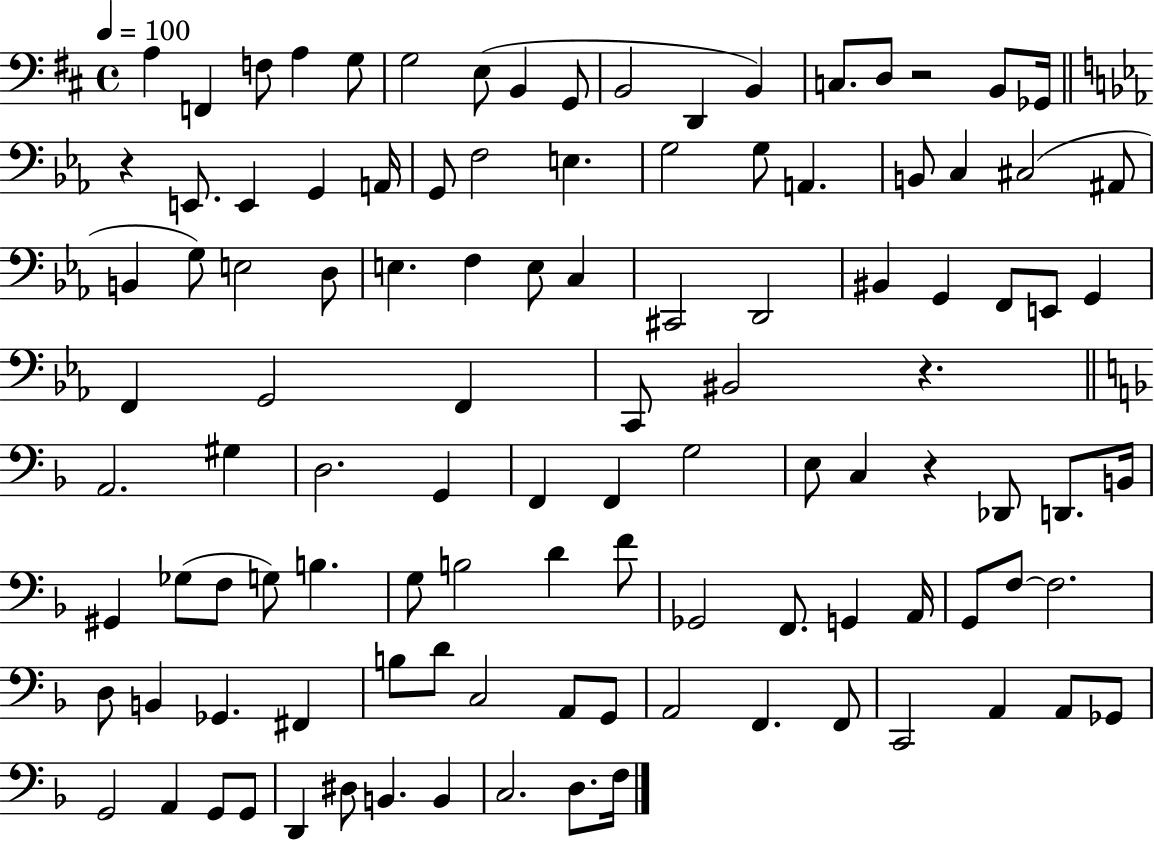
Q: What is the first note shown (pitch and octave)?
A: A3